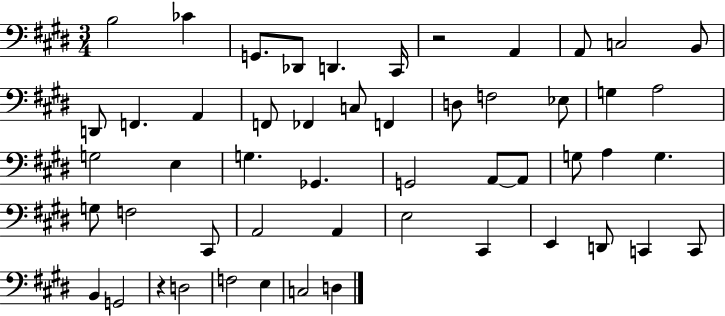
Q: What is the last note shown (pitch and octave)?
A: D3